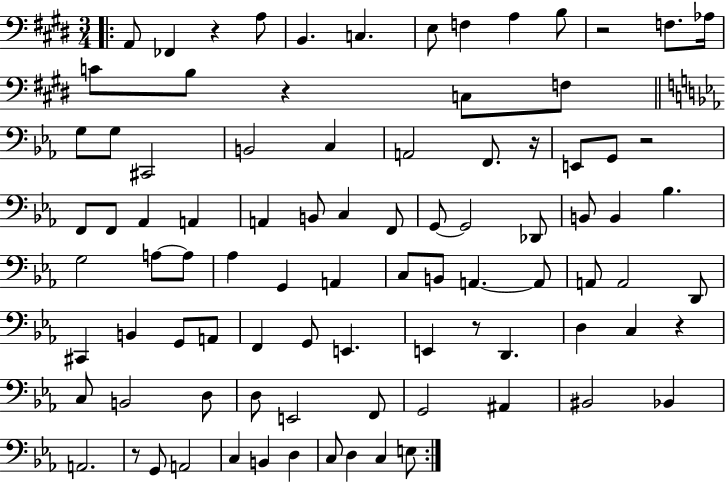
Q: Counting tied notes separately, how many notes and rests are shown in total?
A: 90